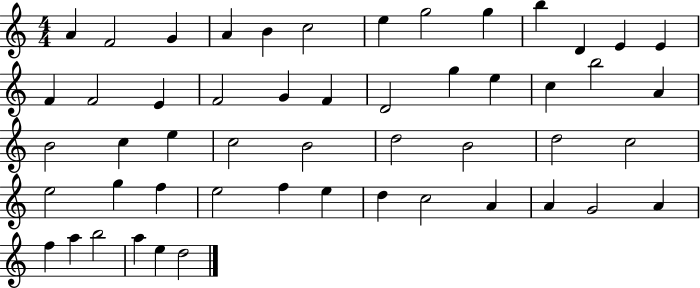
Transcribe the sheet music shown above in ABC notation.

X:1
T:
M:4/4
L:1/8
K:C
A2 F4 G2 | A2 B2 c4 | e2 g4 g2 | b2 D2 E2 E2 |
F2 F4 E2 | F4 G2 F2 | D4 g2 e2 | c2 b4 A2 |
B4 c2 e2 | c4 B4 | d4 B4 | d4 c4 |
e4 g2 f2 | e4 f2 e2 | d2 c4 A2 | A2 G4 A2 |
f2 a2 b4 | a2 e2 d4 |]